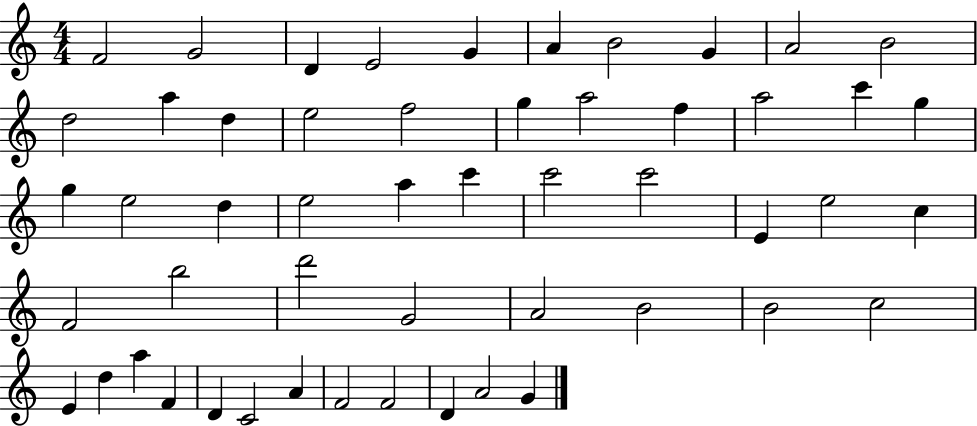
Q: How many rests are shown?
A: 0